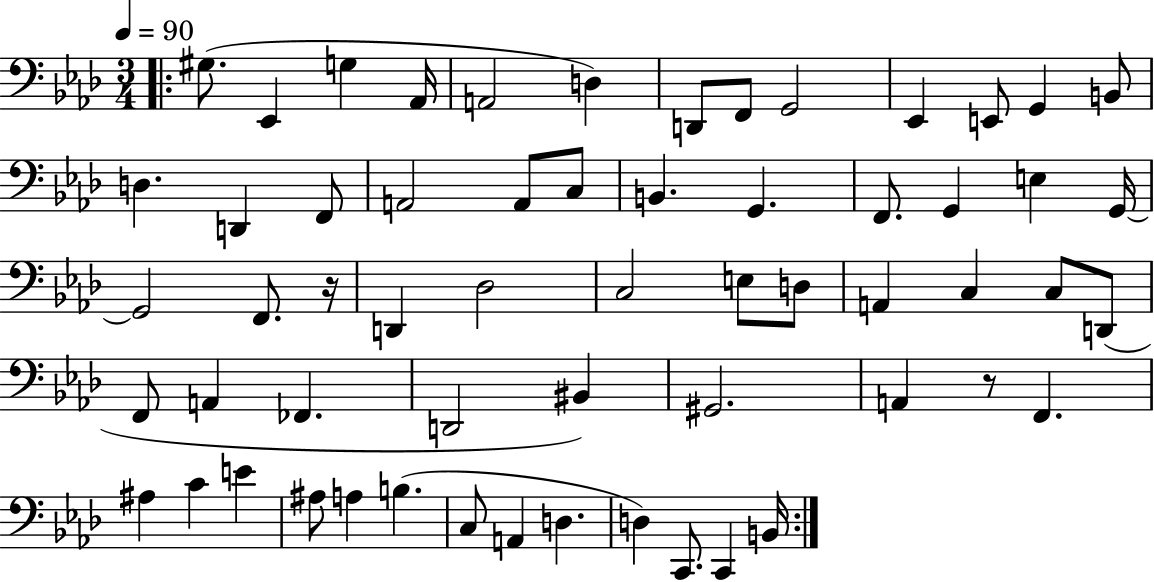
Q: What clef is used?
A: bass